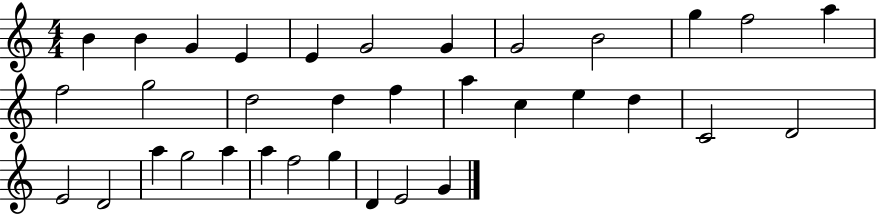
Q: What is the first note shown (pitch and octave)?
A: B4